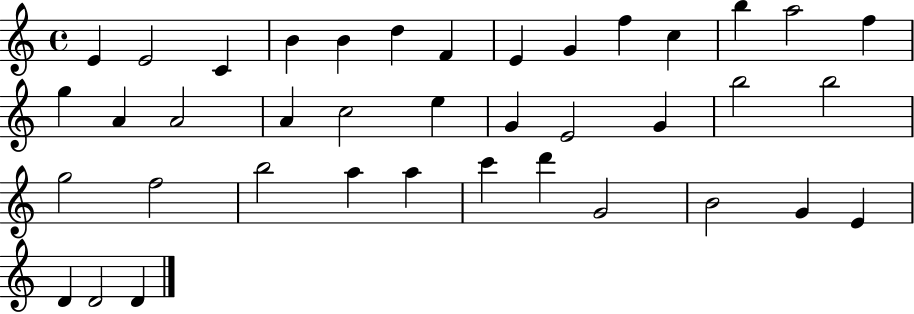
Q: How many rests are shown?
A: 0